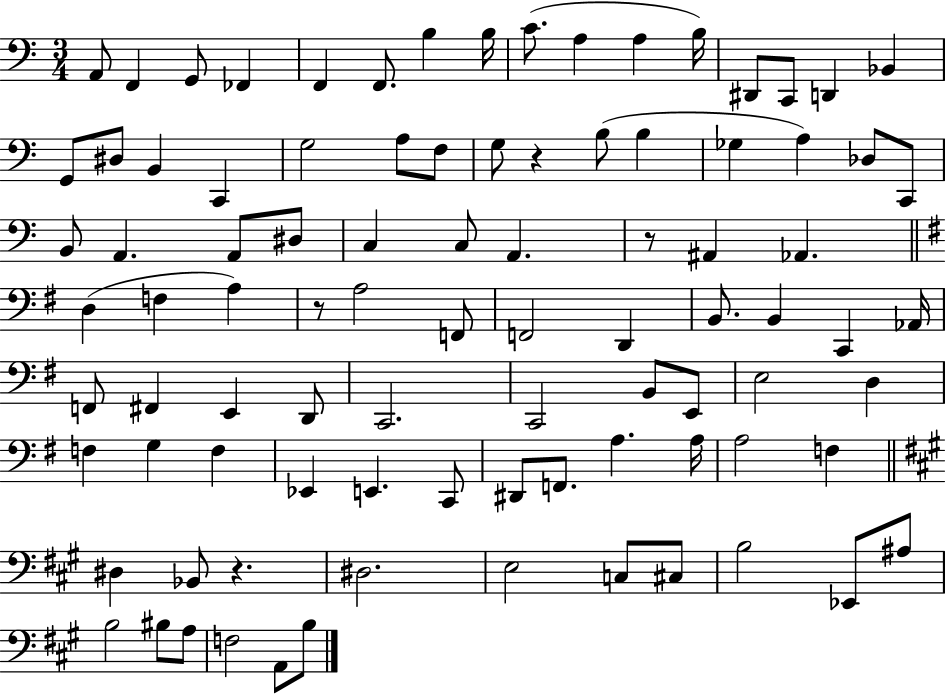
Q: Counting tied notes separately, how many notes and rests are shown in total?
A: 91